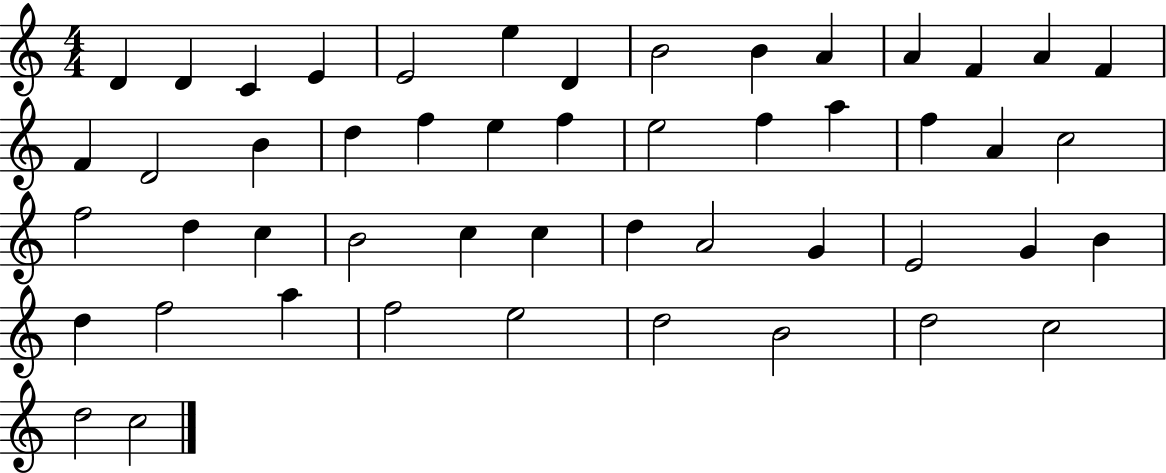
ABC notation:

X:1
T:
M:4/4
L:1/8
K:C
D2 D2 C2 E2 | E4 e2 D2 | B4 B2 A2 | A2 F2 A2 F2 |
F2 D4 B2 | d2 f2 e2 f2 | e4 f2 a2 | f2 A2 c4 |
f4 d2 c2 | B4 c2 c2 | d2 A4 G2 | E4 G2 B2 |
d2 f4 a2 | f4 e4 | d4 B4 | d4 c4 |
d4 c4 |]